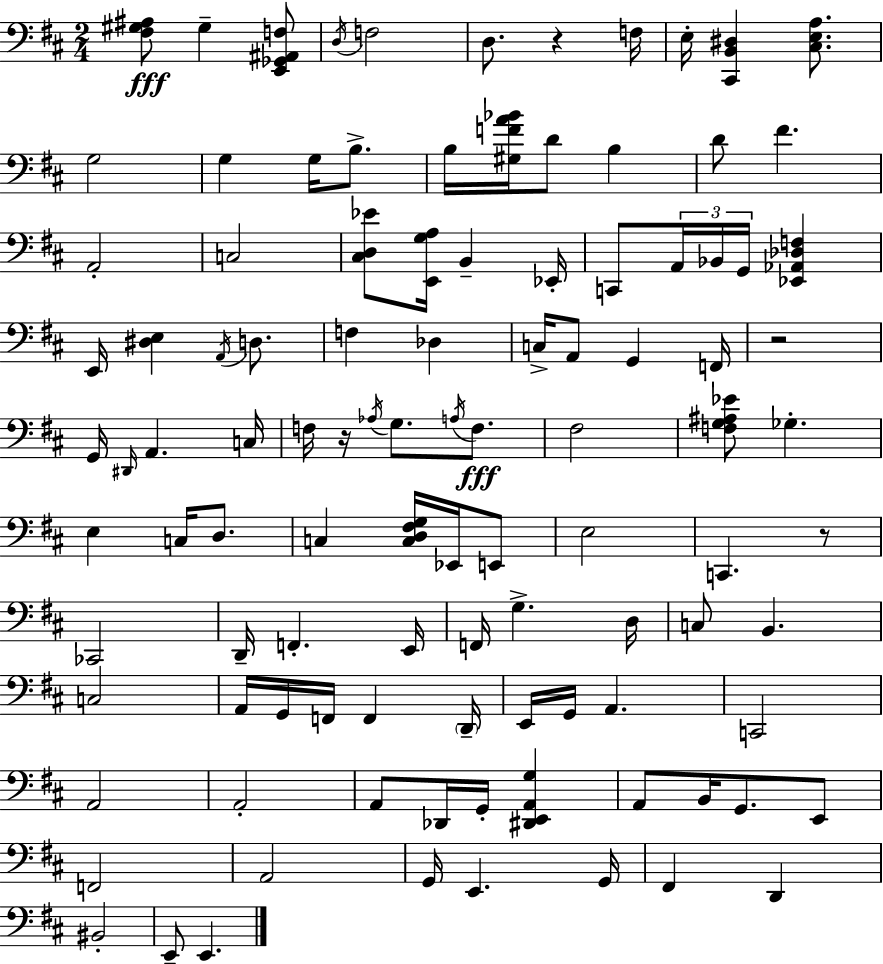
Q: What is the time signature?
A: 2/4